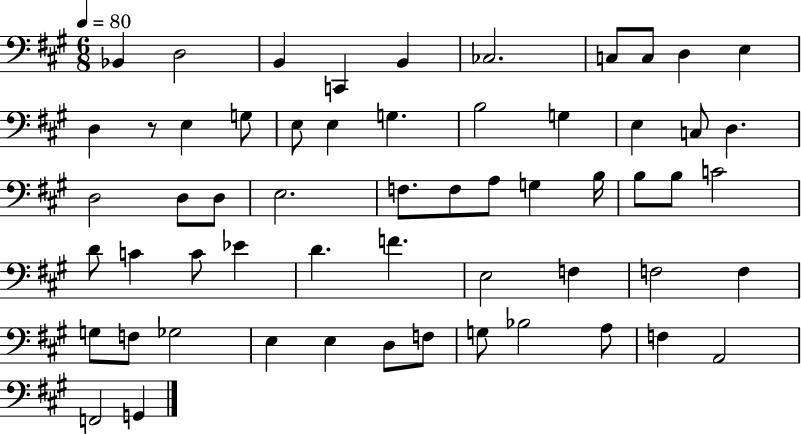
Bb2/q D3/h B2/q C2/q B2/q Cb3/h. C3/e C3/e D3/q E3/q D3/q R/e E3/q G3/e E3/e E3/q G3/q. B3/h G3/q E3/q C3/e D3/q. D3/h D3/e D3/e E3/h. F3/e. F3/e A3/e G3/q B3/s B3/e B3/e C4/h D4/e C4/q C4/e Eb4/q D4/q. F4/q. E3/h F3/q F3/h F3/q G3/e F3/e Gb3/h E3/q E3/q D3/e F3/e G3/e Bb3/h A3/e F3/q A2/h F2/h G2/q